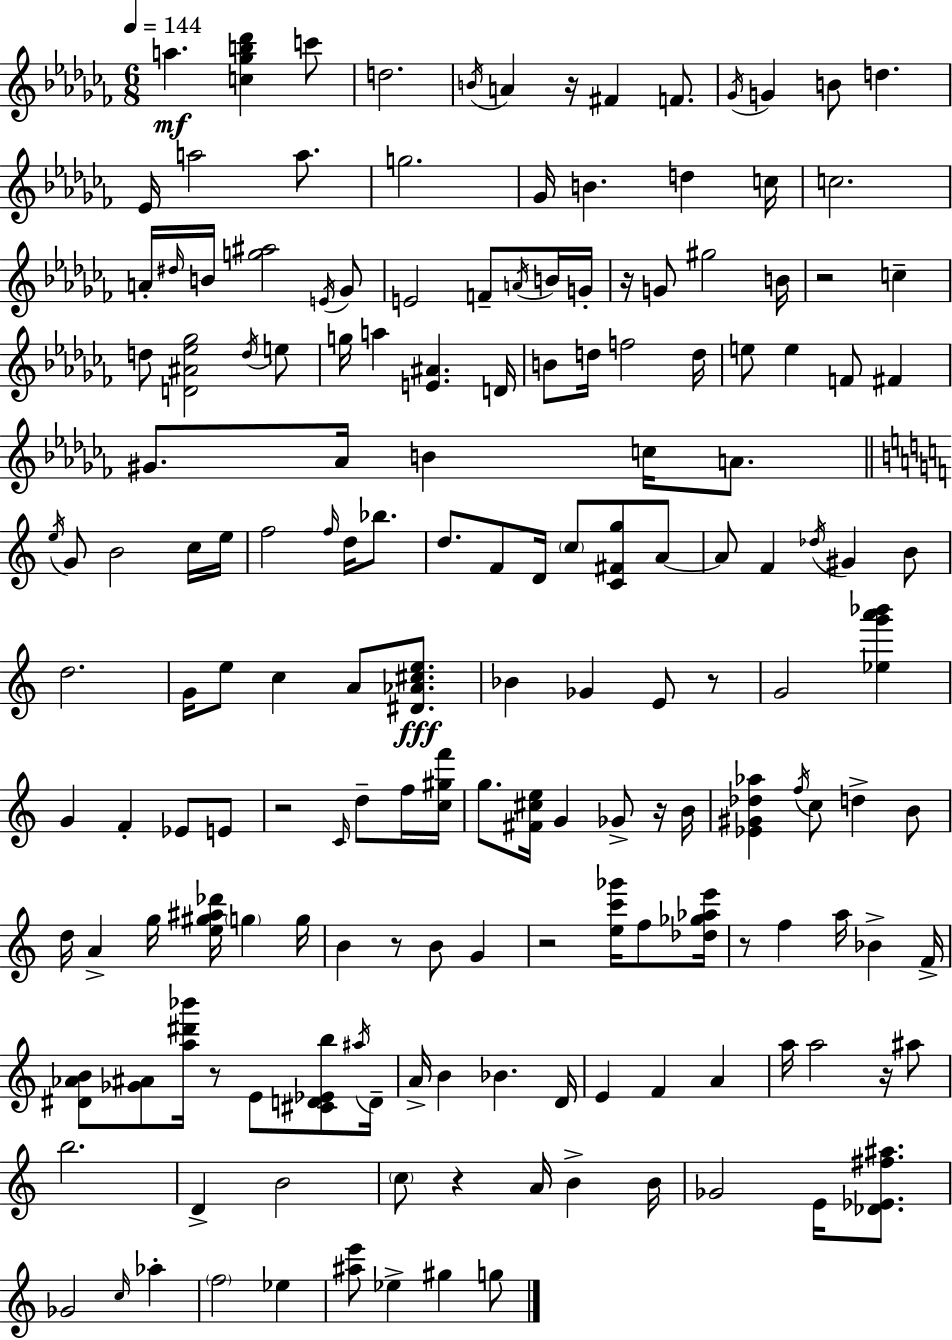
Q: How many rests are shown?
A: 12